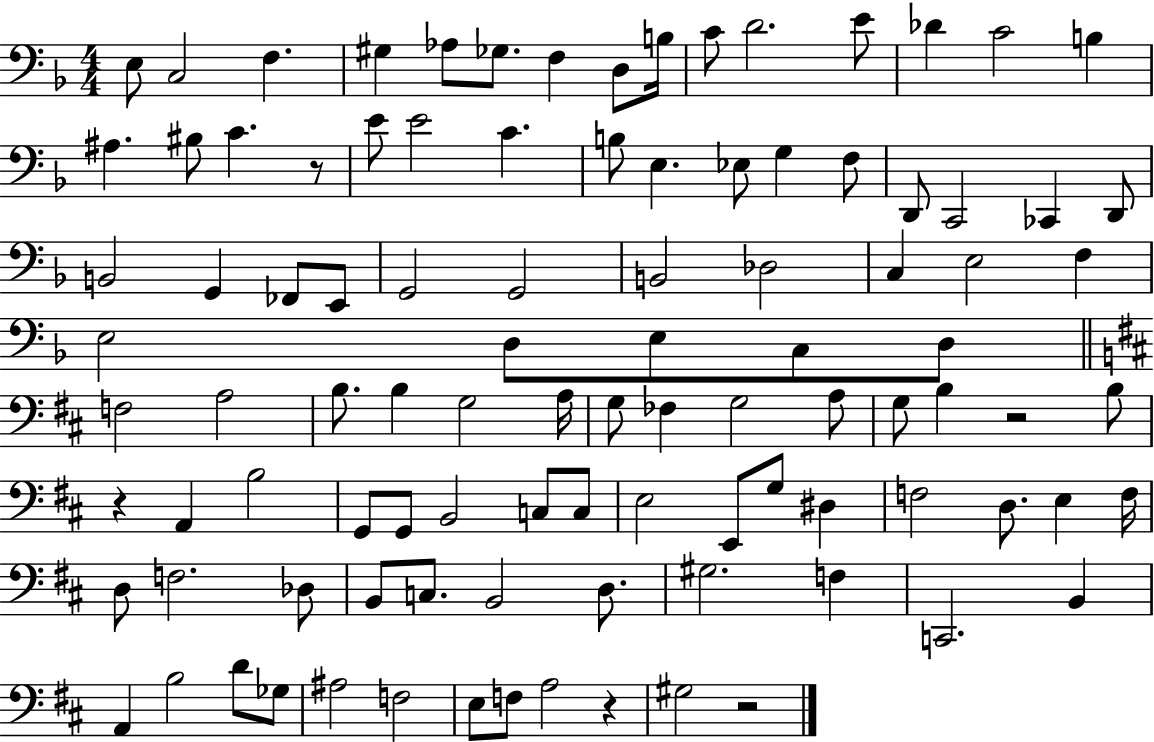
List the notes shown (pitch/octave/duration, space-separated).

E3/e C3/h F3/q. G#3/q Ab3/e Gb3/e. F3/q D3/e B3/s C4/e D4/h. E4/e Db4/q C4/h B3/q A#3/q. B#3/e C4/q. R/e E4/e E4/h C4/q. B3/e E3/q. Eb3/e G3/q F3/e D2/e C2/h Cb2/q D2/e B2/h G2/q Fb2/e E2/e G2/h G2/h B2/h Db3/h C3/q E3/h F3/q E3/h D3/e E3/e C3/e D3/e F3/h A3/h B3/e. B3/q G3/h A3/s G3/e Fb3/q G3/h A3/e G3/e B3/q R/h B3/e R/q A2/q B3/h G2/e G2/e B2/h C3/e C3/e E3/h E2/e G3/e D#3/q F3/h D3/e. E3/q F3/s D3/e F3/h. Db3/e B2/e C3/e. B2/h D3/e. G#3/h. F3/q C2/h. B2/q A2/q B3/h D4/e Gb3/e A#3/h F3/h E3/e F3/e A3/h R/q G#3/h R/h